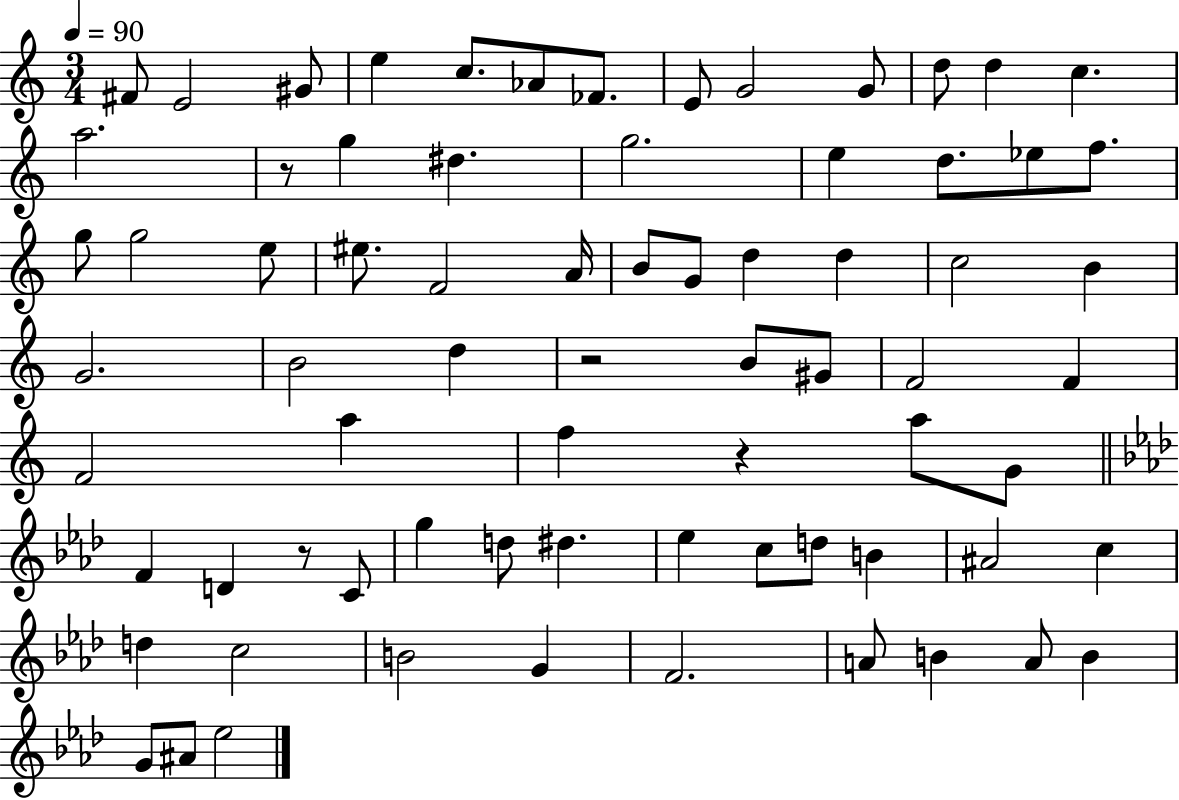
{
  \clef treble
  \numericTimeSignature
  \time 3/4
  \key c \major
  \tempo 4 = 90
  fis'8 e'2 gis'8 | e''4 c''8. aes'8 fes'8. | e'8 g'2 g'8 | d''8 d''4 c''4. | \break a''2. | r8 g''4 dis''4. | g''2. | e''4 d''8. ees''8 f''8. | \break g''8 g''2 e''8 | eis''8. f'2 a'16 | b'8 g'8 d''4 d''4 | c''2 b'4 | \break g'2. | b'2 d''4 | r2 b'8 gis'8 | f'2 f'4 | \break f'2 a''4 | f''4 r4 a''8 g'8 | \bar "||" \break \key aes \major f'4 d'4 r8 c'8 | g''4 d''8 dis''4. | ees''4 c''8 d''8 b'4 | ais'2 c''4 | \break d''4 c''2 | b'2 g'4 | f'2. | a'8 b'4 a'8 b'4 | \break g'8 ais'8 ees''2 | \bar "|."
}